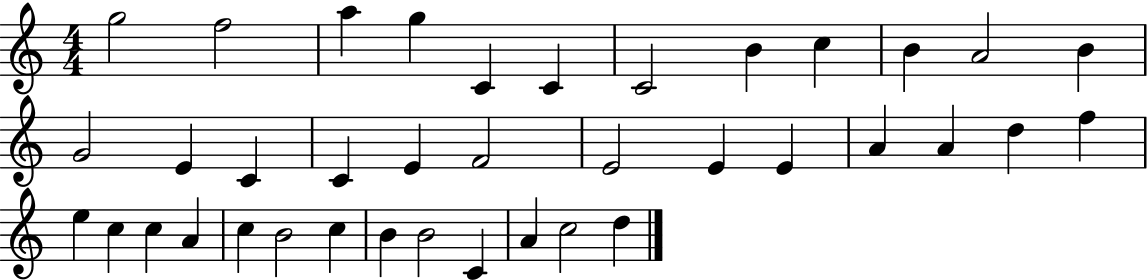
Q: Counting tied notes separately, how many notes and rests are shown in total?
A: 38